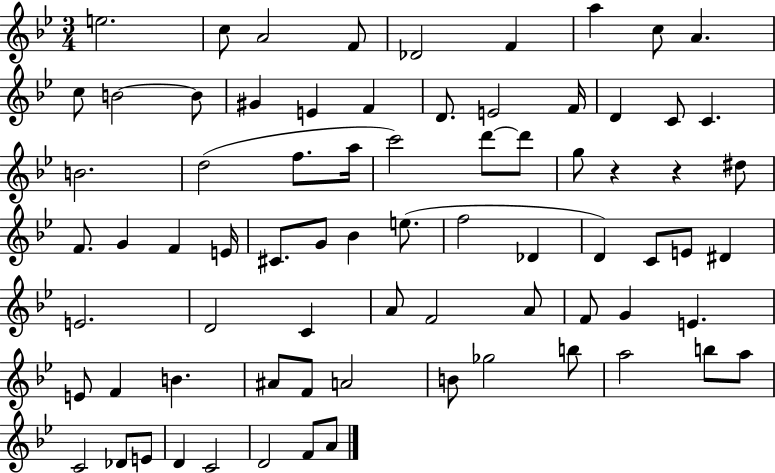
E5/h. C5/e A4/h F4/e Db4/h F4/q A5/q C5/e A4/q. C5/e B4/h B4/e G#4/q E4/q F4/q D4/e. E4/h F4/s D4/q C4/e C4/q. B4/h. D5/h F5/e. A5/s C6/h D6/e D6/e G5/e R/q R/q D#5/e F4/e. G4/q F4/q E4/s C#4/e. G4/e Bb4/q E5/e. F5/h Db4/q D4/q C4/e E4/e D#4/q E4/h. D4/h C4/q A4/e F4/h A4/e F4/e G4/q E4/q. E4/e F4/q B4/q. A#4/e F4/e A4/h B4/e Gb5/h B5/e A5/h B5/e A5/e C4/h Db4/e E4/e D4/q C4/h D4/h F4/e A4/e